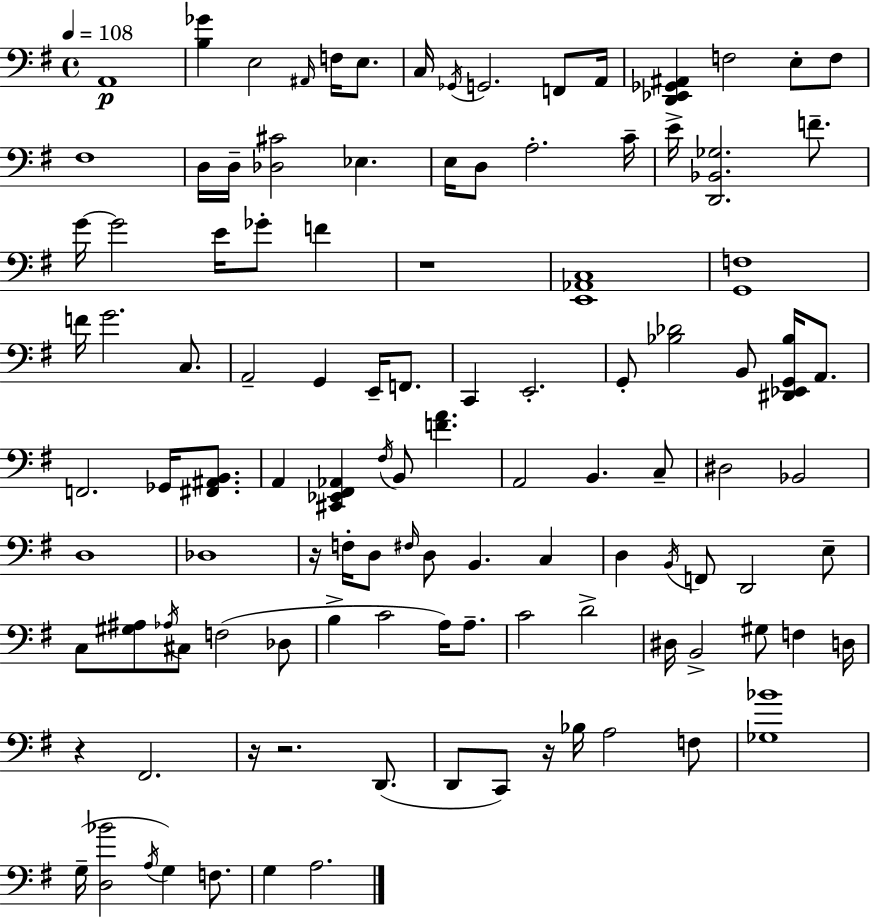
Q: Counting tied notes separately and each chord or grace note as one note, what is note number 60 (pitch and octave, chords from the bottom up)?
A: D#3